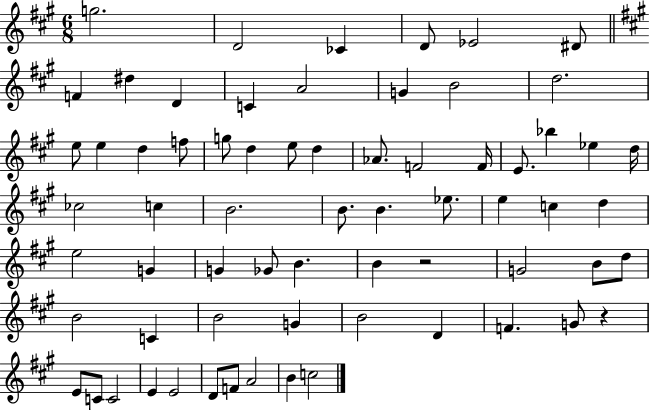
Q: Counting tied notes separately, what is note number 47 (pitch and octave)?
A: D5